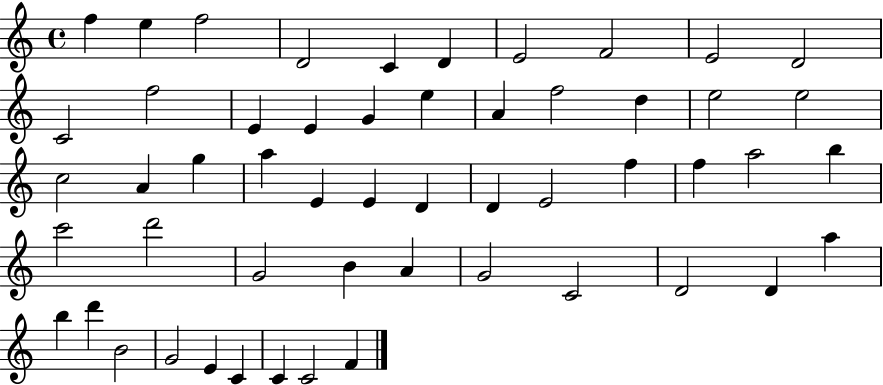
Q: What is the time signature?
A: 4/4